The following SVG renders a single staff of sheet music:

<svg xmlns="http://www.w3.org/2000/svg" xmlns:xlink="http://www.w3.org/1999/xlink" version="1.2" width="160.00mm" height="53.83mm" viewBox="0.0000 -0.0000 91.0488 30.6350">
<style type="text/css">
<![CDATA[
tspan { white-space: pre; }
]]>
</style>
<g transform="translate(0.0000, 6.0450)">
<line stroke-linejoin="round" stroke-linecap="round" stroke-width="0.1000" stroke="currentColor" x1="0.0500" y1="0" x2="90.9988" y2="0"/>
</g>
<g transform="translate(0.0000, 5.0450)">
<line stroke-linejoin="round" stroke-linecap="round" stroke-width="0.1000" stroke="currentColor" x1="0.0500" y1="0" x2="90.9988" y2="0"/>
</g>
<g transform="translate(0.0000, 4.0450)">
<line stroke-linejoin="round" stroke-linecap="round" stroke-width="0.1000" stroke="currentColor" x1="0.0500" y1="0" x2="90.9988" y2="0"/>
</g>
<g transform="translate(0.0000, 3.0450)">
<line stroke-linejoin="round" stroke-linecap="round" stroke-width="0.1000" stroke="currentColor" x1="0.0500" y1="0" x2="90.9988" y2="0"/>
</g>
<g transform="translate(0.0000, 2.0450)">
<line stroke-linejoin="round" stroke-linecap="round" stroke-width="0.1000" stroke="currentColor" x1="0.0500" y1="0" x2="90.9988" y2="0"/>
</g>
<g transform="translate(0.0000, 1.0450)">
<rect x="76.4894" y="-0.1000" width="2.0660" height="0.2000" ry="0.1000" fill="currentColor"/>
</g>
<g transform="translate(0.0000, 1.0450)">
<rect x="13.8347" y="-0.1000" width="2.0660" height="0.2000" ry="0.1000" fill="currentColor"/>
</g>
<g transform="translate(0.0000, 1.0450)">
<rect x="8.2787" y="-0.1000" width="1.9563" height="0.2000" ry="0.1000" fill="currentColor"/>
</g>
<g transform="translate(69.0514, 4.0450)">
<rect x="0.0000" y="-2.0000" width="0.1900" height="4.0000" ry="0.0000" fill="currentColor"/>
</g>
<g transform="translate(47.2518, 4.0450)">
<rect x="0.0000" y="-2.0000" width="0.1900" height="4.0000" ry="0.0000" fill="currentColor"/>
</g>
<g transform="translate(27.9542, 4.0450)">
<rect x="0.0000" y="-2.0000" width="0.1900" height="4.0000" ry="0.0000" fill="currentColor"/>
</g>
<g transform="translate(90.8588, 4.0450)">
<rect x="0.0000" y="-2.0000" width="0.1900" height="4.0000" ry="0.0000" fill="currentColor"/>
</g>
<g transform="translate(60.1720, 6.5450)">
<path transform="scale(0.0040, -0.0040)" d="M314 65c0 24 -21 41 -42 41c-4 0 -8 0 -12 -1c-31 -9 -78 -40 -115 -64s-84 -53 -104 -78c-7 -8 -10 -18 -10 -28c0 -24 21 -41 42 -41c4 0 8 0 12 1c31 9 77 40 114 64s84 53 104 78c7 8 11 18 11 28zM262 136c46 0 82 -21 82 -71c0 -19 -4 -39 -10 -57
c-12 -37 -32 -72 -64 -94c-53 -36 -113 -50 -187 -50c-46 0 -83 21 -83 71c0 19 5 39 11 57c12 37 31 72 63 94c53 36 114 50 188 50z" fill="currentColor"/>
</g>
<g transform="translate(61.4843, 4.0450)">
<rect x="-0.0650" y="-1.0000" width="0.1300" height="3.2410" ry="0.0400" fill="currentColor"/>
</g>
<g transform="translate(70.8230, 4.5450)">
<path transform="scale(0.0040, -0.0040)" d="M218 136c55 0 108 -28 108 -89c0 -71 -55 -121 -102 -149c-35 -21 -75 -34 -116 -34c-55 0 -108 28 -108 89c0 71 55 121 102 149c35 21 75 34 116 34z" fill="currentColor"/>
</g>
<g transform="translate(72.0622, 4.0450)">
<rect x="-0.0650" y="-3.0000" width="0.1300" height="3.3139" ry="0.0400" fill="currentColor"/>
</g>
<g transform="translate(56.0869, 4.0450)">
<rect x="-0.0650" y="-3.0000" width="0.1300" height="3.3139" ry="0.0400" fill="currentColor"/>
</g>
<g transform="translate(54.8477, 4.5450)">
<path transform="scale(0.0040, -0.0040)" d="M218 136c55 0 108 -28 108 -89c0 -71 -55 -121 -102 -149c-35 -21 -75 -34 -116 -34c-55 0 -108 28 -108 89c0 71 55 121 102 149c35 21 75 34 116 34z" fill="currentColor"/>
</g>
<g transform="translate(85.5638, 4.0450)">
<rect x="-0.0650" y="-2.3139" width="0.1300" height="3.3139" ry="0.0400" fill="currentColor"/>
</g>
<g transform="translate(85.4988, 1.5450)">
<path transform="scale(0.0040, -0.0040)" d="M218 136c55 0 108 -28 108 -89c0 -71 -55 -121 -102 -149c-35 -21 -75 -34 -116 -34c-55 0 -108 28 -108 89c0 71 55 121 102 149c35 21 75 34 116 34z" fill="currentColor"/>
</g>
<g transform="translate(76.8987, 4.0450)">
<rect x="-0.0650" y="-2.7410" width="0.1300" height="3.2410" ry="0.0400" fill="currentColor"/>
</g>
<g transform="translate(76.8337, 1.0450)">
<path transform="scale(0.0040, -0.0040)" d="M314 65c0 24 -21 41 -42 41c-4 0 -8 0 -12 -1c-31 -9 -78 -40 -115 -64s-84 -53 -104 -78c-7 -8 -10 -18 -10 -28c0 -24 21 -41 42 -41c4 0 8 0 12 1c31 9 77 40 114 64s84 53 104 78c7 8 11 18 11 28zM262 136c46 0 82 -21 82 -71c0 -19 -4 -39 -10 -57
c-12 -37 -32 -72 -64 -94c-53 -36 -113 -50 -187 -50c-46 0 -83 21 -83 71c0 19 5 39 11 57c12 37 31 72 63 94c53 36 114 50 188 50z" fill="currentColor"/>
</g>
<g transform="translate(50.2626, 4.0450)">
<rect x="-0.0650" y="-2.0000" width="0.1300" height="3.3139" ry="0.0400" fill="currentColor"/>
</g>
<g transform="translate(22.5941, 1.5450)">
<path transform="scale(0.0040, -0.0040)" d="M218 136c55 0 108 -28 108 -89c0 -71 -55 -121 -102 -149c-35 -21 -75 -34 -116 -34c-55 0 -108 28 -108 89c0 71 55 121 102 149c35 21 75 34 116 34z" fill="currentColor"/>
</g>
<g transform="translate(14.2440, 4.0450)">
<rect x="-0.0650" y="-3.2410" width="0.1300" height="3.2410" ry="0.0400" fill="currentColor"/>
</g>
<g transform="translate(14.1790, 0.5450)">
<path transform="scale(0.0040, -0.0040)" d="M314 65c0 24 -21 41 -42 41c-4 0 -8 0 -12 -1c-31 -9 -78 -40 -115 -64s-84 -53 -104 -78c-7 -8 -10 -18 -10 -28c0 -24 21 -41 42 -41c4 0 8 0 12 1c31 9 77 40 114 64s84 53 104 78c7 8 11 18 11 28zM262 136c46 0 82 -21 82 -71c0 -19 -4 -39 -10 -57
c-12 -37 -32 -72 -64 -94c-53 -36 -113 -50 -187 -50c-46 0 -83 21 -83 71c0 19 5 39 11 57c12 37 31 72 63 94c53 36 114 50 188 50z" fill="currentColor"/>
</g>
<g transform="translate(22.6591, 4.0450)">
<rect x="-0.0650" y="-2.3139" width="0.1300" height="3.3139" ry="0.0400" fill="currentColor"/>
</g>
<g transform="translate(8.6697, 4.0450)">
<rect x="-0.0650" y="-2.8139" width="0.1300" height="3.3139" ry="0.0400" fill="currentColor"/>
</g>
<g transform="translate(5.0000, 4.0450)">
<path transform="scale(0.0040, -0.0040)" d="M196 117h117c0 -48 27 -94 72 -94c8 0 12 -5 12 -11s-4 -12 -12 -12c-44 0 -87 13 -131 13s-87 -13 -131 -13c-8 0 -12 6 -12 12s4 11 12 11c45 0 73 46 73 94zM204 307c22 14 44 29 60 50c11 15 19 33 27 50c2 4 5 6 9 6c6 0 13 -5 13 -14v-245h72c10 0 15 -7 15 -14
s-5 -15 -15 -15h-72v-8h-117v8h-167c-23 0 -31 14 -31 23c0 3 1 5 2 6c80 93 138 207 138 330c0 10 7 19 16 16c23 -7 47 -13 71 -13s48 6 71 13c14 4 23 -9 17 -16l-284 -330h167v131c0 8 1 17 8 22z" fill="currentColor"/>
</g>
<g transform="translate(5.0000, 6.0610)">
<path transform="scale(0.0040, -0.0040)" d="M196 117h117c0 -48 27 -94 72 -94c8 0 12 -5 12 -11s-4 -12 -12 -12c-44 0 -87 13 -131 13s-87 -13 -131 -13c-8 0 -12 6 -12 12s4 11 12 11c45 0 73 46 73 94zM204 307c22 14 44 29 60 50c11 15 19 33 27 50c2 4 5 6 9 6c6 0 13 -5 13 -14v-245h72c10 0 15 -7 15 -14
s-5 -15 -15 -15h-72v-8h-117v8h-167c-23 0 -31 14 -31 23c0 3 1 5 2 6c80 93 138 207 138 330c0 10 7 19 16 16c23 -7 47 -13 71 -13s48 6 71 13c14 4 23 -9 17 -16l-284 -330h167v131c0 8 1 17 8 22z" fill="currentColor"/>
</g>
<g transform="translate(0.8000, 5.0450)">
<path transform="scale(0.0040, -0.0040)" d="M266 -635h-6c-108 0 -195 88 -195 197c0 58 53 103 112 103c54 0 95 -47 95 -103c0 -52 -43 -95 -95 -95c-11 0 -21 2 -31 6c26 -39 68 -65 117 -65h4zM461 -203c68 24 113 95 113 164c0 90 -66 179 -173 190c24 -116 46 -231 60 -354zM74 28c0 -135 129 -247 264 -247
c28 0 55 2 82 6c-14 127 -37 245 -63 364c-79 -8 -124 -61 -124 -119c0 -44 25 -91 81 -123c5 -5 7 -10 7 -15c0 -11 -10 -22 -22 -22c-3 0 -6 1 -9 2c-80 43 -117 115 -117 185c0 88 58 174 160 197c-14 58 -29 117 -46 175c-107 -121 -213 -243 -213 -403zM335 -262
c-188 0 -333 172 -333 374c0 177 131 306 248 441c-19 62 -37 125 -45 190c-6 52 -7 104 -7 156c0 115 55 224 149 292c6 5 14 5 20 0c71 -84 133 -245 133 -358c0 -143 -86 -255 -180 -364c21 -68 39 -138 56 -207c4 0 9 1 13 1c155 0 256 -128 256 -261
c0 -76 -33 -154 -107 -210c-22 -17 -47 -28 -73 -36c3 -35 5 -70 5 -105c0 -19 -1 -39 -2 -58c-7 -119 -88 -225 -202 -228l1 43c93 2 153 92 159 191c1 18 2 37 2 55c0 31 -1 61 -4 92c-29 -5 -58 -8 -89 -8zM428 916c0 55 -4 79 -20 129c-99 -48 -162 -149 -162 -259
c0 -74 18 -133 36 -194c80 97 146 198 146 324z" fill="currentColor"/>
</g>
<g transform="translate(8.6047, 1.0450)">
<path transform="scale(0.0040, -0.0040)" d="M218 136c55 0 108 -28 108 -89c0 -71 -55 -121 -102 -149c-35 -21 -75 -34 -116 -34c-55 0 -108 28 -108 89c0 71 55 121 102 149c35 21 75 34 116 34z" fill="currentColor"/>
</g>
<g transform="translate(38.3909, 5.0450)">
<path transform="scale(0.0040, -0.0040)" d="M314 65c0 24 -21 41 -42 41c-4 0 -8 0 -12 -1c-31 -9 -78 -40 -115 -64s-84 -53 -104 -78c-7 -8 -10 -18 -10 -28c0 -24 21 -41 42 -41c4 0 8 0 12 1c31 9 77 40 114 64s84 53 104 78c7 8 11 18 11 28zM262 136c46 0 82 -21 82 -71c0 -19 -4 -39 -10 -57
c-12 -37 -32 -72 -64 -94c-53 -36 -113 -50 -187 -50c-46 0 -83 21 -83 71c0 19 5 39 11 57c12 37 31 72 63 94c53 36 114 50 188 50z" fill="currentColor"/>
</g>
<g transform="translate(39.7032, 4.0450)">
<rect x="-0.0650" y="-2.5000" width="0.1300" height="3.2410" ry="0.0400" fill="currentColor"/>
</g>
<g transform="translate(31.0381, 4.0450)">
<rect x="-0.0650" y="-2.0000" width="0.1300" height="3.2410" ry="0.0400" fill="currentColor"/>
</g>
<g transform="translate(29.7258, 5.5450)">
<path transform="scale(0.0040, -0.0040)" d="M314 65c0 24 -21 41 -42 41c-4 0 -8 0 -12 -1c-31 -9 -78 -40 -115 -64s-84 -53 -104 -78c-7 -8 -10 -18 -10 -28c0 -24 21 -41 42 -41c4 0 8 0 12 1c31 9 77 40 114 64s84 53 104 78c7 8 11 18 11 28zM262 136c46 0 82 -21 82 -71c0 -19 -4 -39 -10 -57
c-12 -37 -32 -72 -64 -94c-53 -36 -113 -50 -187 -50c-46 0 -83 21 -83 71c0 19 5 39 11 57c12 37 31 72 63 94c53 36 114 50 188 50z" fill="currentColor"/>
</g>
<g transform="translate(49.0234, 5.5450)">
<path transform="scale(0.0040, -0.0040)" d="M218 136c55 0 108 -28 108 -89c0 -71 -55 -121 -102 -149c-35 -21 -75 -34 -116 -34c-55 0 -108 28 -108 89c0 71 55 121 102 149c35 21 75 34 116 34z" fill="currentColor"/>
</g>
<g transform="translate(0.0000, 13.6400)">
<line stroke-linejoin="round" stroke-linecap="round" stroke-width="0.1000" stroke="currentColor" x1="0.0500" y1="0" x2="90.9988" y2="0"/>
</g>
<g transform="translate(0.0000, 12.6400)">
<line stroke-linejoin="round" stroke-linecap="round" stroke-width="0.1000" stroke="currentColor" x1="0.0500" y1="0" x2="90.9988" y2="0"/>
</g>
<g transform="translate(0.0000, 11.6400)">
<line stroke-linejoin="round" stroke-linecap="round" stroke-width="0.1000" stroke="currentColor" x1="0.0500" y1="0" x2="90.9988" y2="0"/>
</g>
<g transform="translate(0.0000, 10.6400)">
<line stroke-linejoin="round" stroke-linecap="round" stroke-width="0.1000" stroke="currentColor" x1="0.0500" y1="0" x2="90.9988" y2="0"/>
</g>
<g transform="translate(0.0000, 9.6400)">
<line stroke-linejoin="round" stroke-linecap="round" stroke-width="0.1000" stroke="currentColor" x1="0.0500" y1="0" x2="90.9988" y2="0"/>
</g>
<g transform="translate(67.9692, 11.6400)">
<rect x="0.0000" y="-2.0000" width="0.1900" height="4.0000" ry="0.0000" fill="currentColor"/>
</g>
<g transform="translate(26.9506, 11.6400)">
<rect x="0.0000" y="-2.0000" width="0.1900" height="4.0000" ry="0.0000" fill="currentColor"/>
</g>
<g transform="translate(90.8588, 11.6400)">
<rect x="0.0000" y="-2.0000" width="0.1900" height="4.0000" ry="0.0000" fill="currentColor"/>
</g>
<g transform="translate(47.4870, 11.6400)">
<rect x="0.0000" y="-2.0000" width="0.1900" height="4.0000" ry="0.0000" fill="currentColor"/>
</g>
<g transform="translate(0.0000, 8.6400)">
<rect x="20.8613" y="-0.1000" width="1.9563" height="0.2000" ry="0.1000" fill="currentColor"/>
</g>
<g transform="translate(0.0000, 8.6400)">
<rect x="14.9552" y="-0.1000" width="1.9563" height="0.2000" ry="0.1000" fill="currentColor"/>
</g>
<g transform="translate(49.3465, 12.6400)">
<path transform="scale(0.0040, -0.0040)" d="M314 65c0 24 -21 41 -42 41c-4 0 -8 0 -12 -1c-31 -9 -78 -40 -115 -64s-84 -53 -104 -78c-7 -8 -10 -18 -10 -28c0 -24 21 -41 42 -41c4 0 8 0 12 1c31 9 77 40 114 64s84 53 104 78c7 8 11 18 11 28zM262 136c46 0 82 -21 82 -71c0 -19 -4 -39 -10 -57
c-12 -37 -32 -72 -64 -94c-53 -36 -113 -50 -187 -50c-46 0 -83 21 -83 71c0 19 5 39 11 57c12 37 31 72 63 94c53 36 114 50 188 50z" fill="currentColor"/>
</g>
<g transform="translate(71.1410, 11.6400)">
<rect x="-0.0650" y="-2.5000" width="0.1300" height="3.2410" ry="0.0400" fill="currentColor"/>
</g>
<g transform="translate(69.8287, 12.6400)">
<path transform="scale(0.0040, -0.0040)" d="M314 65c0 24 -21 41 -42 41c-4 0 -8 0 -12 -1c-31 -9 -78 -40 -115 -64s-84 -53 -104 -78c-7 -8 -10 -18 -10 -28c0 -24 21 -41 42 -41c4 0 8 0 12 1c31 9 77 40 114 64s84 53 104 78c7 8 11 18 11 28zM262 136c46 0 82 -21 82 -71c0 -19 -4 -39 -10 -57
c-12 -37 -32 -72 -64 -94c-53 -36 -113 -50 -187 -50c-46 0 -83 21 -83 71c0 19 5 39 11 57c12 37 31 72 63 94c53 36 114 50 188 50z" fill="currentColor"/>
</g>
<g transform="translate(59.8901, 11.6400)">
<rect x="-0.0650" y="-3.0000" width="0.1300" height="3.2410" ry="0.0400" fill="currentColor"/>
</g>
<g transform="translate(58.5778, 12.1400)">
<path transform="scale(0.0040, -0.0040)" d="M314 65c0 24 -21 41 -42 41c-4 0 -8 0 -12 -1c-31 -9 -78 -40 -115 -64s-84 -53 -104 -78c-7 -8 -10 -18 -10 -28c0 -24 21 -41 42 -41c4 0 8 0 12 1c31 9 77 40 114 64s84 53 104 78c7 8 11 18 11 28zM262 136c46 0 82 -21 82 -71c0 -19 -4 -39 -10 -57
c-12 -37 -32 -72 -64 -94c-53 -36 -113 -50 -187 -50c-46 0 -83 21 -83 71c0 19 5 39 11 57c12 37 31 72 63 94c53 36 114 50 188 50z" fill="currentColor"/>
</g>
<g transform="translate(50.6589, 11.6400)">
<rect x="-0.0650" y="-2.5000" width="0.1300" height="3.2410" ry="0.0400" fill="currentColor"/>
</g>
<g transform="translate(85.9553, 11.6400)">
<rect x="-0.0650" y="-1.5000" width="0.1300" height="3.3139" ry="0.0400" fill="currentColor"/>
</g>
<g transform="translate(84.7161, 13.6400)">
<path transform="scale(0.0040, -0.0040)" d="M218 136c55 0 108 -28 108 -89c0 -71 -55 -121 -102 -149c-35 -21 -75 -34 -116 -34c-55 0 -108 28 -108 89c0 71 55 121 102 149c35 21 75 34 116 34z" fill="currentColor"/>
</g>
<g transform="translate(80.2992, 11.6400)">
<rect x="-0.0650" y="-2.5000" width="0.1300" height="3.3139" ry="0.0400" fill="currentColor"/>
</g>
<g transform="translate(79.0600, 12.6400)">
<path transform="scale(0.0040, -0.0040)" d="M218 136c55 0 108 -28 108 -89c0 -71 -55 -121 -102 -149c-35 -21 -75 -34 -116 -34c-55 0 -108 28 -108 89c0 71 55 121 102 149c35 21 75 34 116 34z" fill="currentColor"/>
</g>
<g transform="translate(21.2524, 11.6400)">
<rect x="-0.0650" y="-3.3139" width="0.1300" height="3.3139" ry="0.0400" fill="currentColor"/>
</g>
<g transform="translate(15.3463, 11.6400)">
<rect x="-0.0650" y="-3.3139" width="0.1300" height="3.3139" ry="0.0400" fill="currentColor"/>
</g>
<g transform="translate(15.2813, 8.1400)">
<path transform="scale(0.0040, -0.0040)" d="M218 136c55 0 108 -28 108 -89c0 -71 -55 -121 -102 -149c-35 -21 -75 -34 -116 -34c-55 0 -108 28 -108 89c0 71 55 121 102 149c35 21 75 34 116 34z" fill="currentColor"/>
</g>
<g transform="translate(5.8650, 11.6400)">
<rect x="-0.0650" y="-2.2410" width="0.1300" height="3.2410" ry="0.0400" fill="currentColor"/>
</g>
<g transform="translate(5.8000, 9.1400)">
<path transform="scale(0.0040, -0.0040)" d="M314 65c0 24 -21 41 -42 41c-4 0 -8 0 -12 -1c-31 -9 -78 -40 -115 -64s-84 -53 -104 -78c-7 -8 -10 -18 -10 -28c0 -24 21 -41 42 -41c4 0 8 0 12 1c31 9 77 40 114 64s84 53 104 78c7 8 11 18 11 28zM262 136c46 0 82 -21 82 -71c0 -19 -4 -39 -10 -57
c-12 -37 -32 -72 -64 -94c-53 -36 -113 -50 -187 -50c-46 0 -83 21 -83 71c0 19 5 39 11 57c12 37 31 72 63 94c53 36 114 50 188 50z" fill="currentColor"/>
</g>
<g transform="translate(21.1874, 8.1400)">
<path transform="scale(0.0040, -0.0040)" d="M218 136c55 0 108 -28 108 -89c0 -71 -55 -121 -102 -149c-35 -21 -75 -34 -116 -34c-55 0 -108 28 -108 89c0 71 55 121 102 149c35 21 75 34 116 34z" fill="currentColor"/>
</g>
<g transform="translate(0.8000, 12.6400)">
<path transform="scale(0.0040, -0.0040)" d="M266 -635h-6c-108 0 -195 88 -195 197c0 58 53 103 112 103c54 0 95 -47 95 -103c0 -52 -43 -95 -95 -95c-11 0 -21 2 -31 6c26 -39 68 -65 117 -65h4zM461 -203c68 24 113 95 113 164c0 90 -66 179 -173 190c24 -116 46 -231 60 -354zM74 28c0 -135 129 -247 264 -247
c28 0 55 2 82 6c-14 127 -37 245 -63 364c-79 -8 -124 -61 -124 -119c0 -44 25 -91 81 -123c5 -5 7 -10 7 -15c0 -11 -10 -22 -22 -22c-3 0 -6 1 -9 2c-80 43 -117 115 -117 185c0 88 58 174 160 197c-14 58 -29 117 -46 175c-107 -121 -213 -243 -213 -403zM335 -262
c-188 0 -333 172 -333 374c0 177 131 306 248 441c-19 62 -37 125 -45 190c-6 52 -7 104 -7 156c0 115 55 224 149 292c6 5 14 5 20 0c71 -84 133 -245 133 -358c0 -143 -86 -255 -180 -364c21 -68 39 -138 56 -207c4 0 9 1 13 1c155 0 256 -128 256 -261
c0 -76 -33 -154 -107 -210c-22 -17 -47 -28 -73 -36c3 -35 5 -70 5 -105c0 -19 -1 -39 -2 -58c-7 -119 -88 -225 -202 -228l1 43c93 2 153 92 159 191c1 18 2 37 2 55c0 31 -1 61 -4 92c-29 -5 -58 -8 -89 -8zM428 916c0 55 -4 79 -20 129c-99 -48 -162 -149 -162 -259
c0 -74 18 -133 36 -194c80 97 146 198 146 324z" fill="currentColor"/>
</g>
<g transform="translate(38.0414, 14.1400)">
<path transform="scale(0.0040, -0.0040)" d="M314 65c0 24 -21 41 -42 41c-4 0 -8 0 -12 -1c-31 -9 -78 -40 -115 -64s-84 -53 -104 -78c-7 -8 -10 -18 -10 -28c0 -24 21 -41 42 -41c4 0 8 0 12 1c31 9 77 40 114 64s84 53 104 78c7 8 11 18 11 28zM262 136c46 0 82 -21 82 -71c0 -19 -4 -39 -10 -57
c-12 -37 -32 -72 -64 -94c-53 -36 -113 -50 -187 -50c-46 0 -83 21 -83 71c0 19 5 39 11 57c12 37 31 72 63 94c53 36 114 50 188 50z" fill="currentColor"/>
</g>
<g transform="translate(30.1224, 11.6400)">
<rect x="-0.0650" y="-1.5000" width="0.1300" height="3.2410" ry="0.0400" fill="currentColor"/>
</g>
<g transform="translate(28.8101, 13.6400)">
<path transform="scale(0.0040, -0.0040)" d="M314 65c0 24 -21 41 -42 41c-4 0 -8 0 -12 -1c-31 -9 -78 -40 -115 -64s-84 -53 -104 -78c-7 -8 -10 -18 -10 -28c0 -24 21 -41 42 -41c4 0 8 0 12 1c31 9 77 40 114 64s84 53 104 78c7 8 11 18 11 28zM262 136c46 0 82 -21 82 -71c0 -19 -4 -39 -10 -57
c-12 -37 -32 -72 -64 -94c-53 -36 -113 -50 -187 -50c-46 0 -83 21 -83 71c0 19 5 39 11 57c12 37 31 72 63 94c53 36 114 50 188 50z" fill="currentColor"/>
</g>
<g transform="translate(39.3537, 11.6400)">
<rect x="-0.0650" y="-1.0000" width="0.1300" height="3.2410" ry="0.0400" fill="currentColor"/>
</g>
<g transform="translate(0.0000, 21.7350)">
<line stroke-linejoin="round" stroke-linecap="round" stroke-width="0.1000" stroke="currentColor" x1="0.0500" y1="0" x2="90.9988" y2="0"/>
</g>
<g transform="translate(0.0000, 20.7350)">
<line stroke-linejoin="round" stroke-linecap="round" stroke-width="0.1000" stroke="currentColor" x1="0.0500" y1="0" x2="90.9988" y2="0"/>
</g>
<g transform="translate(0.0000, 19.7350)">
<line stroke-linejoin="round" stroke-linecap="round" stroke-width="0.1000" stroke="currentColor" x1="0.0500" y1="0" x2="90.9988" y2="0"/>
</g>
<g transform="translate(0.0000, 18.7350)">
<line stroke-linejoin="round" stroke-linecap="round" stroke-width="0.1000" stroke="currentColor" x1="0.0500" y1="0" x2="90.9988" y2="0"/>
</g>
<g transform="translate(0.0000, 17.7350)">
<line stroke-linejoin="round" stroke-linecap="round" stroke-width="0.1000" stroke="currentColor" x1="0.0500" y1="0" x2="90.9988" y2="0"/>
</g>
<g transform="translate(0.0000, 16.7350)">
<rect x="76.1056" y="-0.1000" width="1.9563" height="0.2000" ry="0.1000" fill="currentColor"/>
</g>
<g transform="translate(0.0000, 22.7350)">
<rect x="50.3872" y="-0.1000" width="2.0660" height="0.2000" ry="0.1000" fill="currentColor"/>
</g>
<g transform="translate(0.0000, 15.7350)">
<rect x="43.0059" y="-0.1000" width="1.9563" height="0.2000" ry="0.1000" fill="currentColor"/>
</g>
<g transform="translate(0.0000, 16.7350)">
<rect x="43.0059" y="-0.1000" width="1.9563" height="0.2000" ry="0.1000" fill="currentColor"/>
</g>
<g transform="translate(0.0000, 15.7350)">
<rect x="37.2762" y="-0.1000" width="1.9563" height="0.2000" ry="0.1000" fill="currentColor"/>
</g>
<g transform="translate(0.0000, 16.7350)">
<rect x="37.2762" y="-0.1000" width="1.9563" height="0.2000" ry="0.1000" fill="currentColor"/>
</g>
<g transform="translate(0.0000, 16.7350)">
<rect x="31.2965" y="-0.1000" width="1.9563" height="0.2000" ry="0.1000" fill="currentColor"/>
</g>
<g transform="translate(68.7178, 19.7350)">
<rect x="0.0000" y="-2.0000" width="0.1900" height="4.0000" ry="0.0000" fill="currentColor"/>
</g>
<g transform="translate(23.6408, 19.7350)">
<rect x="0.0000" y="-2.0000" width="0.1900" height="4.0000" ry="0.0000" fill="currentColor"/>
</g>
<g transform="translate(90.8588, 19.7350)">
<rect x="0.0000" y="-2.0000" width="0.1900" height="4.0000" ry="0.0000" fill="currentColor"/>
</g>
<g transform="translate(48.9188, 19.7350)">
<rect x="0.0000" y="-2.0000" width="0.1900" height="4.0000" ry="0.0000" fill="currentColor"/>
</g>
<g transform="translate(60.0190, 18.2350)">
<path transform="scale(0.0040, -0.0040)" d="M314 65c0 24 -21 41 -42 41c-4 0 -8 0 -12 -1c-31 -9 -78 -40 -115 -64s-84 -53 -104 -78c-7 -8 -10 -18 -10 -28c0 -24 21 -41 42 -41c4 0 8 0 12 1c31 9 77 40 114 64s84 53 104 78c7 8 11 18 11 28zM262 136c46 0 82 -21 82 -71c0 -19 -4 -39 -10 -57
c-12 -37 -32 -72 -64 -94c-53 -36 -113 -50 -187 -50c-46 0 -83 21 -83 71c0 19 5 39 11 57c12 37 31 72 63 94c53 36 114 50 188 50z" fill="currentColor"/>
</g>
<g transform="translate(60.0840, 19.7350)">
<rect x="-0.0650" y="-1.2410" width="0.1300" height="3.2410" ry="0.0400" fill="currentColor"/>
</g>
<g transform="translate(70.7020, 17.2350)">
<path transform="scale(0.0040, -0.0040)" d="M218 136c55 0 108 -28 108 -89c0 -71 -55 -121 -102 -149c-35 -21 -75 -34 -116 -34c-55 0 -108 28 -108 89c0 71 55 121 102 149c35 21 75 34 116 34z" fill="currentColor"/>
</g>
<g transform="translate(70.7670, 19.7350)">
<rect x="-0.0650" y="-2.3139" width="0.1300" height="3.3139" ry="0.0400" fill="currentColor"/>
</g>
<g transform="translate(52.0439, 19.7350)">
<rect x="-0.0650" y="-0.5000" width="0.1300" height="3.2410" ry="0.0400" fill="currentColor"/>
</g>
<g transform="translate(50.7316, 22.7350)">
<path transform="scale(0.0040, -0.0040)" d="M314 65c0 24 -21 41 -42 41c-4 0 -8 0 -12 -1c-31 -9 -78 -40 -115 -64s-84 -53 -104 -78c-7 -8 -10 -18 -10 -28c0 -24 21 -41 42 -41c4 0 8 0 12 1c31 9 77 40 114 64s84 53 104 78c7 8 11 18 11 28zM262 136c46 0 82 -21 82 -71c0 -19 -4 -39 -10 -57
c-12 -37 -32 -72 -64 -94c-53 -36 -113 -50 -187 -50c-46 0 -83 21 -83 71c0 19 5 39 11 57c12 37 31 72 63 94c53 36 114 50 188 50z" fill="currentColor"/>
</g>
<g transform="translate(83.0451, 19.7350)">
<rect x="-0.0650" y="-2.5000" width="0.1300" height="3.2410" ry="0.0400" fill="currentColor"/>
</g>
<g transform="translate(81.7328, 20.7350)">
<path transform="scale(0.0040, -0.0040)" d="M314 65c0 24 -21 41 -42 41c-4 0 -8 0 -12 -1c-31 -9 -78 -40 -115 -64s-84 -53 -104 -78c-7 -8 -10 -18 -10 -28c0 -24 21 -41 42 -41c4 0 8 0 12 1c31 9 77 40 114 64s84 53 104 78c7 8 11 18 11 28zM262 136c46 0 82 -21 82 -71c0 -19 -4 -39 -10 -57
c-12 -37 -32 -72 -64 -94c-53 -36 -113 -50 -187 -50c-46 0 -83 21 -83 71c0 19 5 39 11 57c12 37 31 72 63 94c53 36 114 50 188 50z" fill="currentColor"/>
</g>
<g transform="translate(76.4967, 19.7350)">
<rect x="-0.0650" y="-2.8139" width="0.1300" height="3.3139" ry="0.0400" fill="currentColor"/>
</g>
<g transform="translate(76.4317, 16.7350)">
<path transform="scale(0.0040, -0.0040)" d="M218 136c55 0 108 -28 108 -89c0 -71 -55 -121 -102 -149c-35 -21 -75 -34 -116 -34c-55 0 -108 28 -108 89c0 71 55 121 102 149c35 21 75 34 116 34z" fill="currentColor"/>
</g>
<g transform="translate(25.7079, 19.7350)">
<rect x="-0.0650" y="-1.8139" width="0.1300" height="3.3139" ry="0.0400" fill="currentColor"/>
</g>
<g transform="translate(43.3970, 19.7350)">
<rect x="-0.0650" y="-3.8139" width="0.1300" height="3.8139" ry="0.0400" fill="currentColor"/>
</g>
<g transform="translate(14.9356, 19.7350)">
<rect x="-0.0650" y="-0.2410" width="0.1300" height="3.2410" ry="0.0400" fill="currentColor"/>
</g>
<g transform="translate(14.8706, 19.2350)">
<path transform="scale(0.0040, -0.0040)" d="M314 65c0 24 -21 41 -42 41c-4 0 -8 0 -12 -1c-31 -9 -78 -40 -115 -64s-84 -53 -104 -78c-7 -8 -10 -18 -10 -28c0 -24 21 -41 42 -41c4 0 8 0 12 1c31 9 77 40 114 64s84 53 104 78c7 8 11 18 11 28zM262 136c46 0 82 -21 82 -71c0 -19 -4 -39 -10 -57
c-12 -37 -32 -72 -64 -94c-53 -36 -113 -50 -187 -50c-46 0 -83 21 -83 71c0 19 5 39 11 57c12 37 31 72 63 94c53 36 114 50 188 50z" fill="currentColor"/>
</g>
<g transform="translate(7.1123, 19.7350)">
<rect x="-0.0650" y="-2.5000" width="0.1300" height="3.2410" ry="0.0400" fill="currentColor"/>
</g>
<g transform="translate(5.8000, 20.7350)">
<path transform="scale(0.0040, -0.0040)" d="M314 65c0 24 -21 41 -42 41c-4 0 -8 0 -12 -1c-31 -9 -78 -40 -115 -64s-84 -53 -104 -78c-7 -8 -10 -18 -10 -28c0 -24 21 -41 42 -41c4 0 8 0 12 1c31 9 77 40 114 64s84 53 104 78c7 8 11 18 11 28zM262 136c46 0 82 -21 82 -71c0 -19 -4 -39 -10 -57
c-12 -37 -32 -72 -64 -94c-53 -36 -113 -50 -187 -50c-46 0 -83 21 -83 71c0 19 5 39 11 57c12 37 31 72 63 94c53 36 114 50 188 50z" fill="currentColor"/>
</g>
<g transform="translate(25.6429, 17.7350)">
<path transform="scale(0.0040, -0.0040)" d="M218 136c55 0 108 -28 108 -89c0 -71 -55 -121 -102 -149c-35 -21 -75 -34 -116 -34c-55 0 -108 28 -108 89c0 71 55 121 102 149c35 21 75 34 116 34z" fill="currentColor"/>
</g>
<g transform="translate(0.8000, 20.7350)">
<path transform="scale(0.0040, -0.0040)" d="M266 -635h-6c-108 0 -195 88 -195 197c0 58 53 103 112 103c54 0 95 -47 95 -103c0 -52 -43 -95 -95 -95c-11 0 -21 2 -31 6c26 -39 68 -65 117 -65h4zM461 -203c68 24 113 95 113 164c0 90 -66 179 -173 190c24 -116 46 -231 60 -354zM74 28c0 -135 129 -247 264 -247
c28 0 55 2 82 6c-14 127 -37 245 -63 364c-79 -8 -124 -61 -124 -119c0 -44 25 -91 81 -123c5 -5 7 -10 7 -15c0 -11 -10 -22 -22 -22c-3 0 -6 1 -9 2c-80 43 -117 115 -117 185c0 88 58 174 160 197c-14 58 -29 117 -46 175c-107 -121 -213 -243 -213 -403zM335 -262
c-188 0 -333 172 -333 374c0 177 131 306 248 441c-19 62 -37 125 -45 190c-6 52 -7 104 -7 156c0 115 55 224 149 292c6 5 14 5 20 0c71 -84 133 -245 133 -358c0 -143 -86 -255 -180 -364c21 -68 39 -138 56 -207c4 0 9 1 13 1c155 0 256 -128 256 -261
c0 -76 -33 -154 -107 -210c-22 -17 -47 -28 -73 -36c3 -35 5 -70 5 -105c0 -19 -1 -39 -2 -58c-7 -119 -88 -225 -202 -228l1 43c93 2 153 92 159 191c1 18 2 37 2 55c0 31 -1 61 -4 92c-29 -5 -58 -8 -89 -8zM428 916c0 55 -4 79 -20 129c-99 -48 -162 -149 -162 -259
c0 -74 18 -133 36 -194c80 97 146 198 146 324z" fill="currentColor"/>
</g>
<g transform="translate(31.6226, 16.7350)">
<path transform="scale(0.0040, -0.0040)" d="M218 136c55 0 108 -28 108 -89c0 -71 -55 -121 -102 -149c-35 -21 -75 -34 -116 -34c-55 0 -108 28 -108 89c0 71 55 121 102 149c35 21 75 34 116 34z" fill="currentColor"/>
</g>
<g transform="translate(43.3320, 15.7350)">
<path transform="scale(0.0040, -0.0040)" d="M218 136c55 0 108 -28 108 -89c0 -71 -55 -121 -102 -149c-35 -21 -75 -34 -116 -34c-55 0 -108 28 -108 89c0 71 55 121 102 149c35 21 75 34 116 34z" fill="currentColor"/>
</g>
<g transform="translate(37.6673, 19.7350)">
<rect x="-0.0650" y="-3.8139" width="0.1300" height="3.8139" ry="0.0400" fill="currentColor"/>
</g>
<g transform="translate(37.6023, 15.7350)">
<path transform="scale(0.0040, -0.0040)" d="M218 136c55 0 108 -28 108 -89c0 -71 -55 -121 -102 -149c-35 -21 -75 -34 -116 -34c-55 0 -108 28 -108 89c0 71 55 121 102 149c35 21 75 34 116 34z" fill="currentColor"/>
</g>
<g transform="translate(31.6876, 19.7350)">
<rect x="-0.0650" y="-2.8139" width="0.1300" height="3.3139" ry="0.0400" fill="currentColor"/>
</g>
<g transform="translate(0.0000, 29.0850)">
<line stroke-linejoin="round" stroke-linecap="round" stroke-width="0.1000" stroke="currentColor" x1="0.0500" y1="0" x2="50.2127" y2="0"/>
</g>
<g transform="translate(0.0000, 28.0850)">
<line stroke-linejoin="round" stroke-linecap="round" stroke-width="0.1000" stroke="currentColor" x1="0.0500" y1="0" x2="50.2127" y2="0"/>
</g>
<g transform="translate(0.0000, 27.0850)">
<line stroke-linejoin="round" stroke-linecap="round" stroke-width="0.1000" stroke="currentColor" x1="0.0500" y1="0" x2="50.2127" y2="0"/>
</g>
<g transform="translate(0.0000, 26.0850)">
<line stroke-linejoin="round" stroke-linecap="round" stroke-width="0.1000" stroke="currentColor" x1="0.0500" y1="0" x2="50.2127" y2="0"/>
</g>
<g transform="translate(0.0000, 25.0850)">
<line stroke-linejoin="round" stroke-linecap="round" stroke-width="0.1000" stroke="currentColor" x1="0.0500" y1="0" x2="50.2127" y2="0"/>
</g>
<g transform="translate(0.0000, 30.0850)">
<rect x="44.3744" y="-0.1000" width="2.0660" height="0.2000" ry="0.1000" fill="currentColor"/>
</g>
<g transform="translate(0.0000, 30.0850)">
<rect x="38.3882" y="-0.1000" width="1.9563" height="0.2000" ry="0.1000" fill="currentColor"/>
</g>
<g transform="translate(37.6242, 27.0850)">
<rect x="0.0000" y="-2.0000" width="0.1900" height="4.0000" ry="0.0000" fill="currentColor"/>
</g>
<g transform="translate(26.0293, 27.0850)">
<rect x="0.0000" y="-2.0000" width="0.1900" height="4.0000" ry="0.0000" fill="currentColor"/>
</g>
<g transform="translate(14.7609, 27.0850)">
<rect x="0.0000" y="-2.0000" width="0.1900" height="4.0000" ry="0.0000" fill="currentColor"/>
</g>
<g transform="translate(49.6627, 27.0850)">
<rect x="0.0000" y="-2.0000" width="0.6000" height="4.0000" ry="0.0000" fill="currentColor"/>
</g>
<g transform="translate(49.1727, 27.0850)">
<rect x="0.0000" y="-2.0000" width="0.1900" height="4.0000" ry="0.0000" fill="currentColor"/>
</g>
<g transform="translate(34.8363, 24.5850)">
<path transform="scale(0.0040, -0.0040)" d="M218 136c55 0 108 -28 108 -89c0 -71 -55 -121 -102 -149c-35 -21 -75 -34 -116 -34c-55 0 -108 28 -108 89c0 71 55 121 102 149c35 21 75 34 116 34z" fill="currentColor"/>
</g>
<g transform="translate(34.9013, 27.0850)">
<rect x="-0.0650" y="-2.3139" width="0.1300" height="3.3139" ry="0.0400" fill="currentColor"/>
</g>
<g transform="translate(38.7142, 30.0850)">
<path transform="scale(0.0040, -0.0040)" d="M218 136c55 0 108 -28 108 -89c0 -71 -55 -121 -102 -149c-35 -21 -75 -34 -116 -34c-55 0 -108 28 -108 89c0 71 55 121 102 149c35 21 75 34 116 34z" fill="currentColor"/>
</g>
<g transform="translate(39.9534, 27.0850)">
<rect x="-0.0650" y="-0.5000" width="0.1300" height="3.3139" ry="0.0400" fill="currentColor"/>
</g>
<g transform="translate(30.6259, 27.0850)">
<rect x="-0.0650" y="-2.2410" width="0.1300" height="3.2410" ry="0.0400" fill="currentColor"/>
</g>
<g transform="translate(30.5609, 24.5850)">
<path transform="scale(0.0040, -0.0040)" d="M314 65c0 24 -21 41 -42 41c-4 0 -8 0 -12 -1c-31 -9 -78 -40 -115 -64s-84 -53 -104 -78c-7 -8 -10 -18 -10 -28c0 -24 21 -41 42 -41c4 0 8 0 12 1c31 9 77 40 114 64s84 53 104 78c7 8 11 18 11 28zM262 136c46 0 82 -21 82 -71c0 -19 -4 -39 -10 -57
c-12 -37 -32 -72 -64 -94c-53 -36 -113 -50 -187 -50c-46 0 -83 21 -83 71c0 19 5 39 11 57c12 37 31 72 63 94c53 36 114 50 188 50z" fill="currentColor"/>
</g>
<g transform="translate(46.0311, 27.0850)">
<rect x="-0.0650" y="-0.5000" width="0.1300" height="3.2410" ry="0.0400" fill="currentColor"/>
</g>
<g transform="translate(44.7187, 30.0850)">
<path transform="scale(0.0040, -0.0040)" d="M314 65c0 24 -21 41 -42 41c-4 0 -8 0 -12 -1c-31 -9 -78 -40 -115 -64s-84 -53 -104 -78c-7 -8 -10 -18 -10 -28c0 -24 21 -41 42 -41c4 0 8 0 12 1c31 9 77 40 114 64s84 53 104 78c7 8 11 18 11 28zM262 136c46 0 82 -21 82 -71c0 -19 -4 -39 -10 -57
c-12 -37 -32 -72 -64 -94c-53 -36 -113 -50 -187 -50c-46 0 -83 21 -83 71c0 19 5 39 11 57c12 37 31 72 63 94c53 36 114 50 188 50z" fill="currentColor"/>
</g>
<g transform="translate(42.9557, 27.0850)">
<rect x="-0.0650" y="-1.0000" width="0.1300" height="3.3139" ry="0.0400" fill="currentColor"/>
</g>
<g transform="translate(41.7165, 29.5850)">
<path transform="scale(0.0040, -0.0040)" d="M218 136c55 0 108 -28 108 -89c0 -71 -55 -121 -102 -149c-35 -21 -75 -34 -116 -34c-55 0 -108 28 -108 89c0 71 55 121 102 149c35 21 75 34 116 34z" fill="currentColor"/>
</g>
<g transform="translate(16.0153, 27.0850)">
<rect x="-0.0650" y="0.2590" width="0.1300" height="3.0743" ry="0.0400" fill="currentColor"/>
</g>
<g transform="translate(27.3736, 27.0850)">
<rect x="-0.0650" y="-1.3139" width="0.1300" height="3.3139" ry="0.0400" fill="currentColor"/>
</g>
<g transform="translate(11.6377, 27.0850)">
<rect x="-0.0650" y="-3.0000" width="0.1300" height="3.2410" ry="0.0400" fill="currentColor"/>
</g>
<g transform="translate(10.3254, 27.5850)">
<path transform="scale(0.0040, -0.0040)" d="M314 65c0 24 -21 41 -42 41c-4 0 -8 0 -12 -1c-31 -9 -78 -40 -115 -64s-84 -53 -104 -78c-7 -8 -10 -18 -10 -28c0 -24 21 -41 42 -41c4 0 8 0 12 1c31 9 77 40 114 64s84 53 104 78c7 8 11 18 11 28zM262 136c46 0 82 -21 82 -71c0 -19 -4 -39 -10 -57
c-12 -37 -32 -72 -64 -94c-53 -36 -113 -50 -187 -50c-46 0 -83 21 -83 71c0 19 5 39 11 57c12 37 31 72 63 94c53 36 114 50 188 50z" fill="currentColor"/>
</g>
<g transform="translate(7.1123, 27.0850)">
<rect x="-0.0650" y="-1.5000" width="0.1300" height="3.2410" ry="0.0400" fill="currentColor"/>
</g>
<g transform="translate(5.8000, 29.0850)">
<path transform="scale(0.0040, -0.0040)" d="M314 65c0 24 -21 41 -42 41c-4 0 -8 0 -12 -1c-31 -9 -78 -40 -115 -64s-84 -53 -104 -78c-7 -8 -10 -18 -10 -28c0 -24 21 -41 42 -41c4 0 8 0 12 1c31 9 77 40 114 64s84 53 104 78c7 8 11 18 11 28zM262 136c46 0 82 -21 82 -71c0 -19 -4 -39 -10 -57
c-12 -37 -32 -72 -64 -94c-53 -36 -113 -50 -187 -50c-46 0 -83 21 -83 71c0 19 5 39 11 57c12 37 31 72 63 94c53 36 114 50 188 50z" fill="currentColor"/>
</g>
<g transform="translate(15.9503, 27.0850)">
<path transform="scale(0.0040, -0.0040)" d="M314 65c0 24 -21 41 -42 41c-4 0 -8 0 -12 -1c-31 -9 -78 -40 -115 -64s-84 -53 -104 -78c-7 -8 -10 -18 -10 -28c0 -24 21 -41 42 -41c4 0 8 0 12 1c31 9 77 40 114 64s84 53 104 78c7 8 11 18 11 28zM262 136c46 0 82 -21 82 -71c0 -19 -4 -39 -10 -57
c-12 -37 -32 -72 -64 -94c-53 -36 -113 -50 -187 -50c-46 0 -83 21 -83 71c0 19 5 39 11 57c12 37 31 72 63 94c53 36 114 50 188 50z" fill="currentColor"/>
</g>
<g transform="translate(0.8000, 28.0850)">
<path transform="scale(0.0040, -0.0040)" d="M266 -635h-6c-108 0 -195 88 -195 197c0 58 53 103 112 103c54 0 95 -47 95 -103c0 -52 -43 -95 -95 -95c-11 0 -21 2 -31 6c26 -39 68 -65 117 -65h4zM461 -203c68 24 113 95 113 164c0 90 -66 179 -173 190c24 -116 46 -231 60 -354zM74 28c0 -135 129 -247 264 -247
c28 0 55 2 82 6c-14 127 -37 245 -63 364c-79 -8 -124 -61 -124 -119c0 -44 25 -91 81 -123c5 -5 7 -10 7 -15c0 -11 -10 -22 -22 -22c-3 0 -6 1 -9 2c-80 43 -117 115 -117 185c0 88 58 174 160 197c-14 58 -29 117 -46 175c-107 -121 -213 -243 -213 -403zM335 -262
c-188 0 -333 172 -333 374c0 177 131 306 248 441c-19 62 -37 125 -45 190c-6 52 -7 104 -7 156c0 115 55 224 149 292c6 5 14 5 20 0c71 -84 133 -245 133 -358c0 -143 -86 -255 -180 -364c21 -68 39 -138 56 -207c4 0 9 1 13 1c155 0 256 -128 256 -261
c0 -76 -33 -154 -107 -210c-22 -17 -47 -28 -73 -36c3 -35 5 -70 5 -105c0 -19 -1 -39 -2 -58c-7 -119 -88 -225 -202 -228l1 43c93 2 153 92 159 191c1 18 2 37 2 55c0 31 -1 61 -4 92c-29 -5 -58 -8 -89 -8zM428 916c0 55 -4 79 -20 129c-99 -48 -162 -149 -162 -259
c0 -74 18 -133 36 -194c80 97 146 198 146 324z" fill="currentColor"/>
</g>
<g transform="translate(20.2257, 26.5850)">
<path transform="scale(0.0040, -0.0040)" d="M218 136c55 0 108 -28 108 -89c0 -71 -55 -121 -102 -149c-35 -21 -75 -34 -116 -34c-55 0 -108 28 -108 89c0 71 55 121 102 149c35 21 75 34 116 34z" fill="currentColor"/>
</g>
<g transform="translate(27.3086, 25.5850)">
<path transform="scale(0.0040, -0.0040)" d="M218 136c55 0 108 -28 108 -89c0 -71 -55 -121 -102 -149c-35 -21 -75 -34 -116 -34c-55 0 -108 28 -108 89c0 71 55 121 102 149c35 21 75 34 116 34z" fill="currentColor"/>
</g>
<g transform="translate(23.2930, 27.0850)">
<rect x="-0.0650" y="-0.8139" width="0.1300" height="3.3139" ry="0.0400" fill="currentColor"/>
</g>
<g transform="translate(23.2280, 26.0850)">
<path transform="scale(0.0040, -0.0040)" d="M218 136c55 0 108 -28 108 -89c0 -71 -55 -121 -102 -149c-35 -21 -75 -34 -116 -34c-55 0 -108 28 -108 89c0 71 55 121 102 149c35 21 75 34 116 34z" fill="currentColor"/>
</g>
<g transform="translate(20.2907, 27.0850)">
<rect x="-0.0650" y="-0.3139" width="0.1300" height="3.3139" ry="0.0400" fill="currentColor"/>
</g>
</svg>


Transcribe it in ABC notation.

X:1
T:
M:4/4
L:1/8
K:C
a2 b4 g2 | F4 G4 | F2 A2 D4 | A2 a4 g2 |
g4 b2 b2 | E4 D4 | G4 A4 | G4 G2 E2 |
G4 c4 | f2 a2 c'2 c'2 | C4 e4 | g2 a2 G4 |
E4 A4 | B4 c2 d2 | e2 g4 g2 | C2 D2 C4 |]